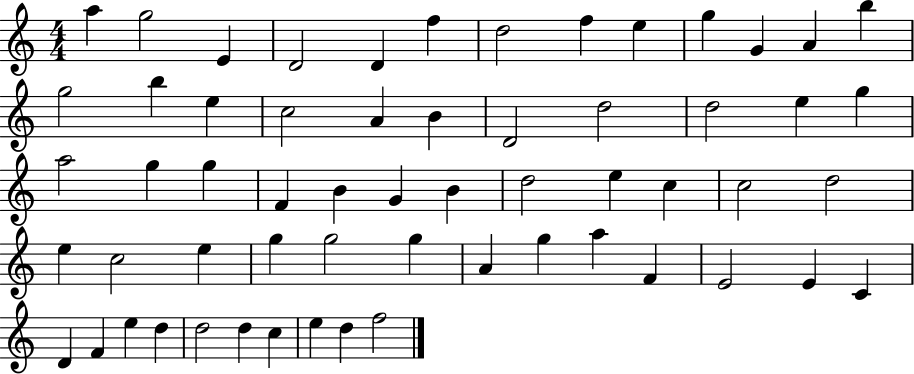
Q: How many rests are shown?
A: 0